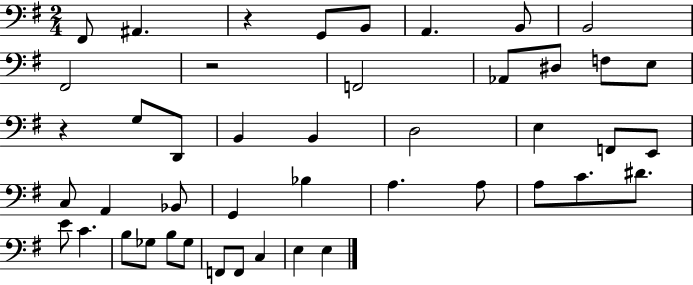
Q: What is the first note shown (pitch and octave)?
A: F#2